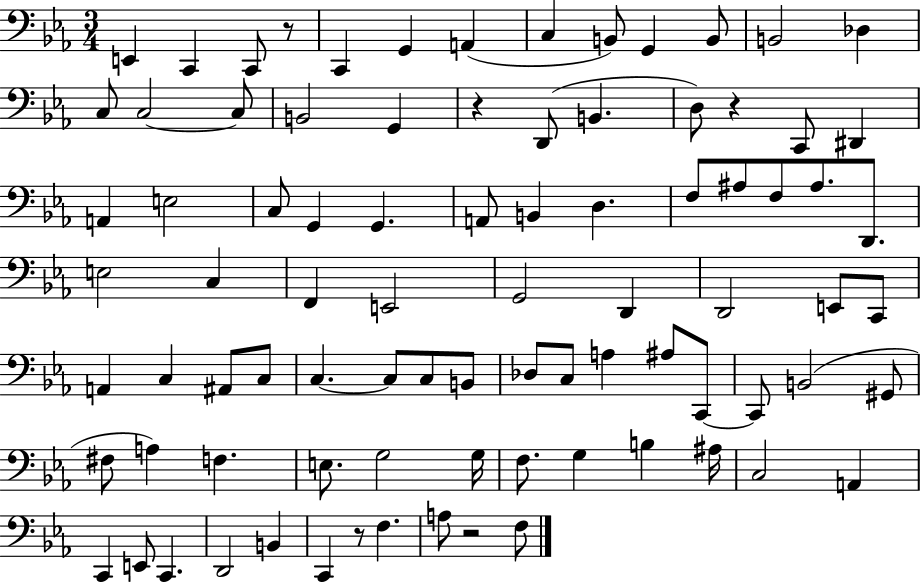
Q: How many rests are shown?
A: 5